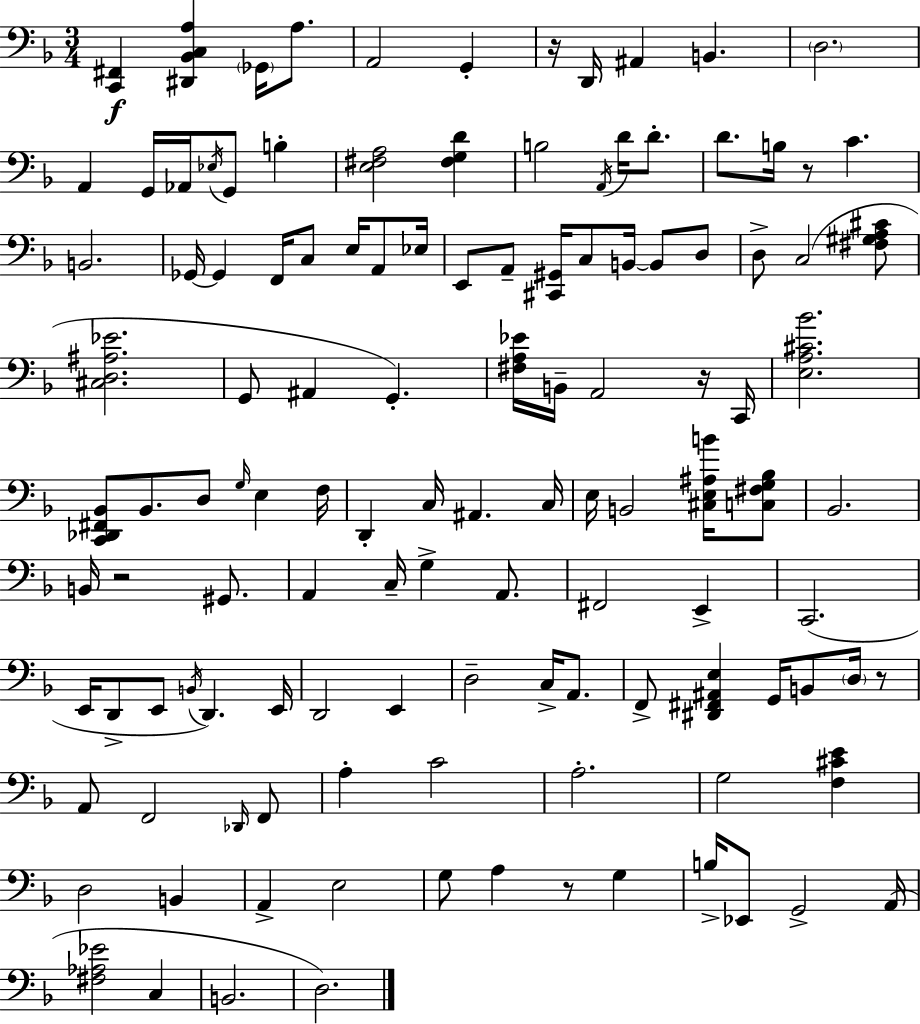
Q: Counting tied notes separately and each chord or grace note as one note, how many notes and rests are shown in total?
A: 122